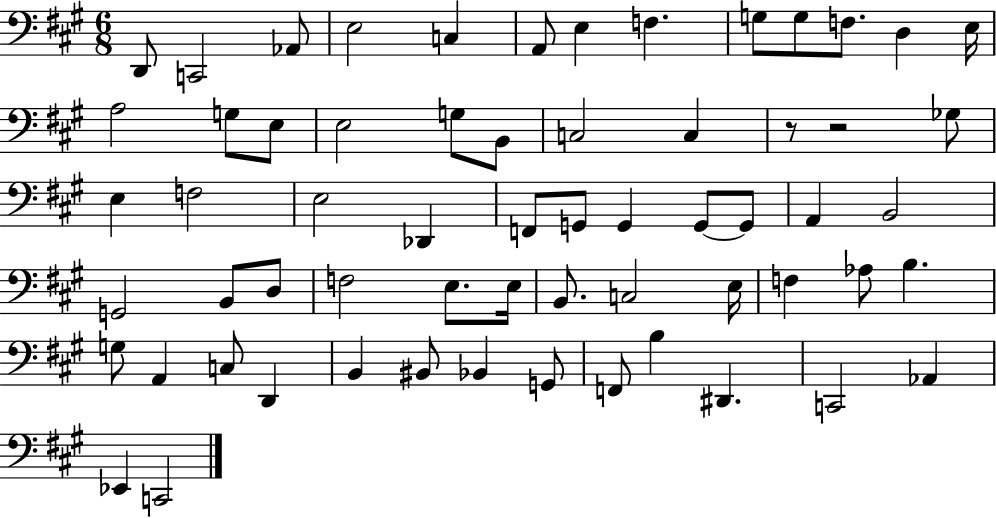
X:1
T:
M:6/8
L:1/8
K:A clef=bass
D,, =C,,4 _A,, | E,4 =C,2 | A,, E,2 =F,3 | =G, =G, =F,3/2 D,2 E,/2 |
A,4 =G, E, | E,4 =G, B,, | =C,4 =C,2 | z z4 _G, |
E,2 =F,4 | E,4 _D,,2 | =F,, =G,, =G,,2 =G,,- =G,, | A,,2 B,,4 |
=G,,4 B,, D, | =F,4 E,3/2 E,/2 | B,,3/2 =C,4 E,/2 | =F,2 _A, B,3 |
=G, A,,2 =C, D,,2 | B,,2 ^B,, _B,,2 =G,, | =F,, B,2 ^D,,3 | =C,,4 _A,,2 |
_E,,2 =C,,4 |]